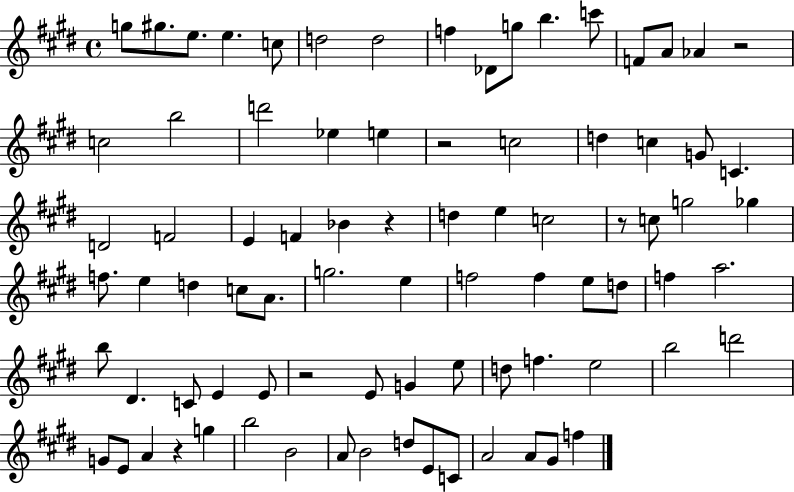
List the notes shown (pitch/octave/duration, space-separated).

G5/e G#5/e. E5/e. E5/q. C5/e D5/h D5/h F5/q Db4/e G5/e B5/q. C6/e F4/e A4/e Ab4/q R/h C5/h B5/h D6/h Eb5/q E5/q R/h C5/h D5/q C5/q G4/e C4/q. D4/h F4/h E4/q F4/q Bb4/q R/q D5/q E5/q C5/h R/e C5/e G5/h Gb5/q F5/e. E5/q D5/q C5/e A4/e. G5/h. E5/q F5/h F5/q E5/e D5/e F5/q A5/h. B5/e D#4/q. C4/e E4/q E4/e R/h E4/e G4/q E5/e D5/e F5/q. E5/h B5/h D6/h G4/e E4/e A4/q R/q G5/q B5/h B4/h A4/e B4/h D5/e E4/e C4/e A4/h A4/e G#4/e F5/q